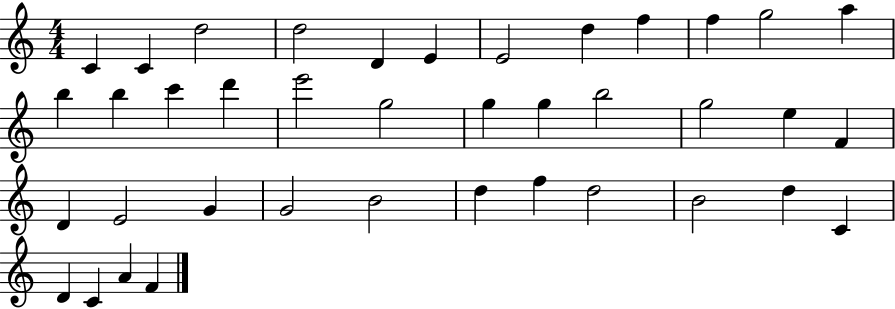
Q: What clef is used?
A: treble